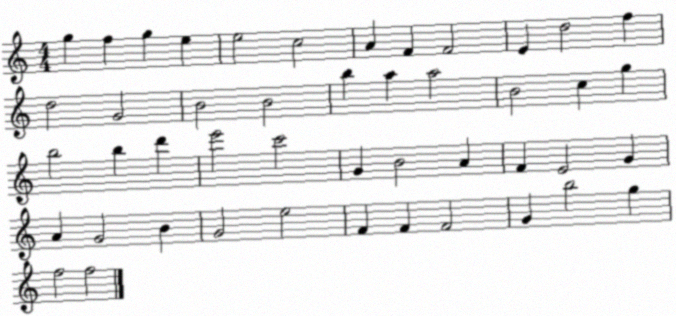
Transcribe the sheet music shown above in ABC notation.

X:1
T:
M:4/4
L:1/8
K:C
g2 f2 g2 e2 | e4 c4 | A2 F2 F4 | E2 d4 f2 |
d4 G4 | B4 B4 | b2 a2 a4 | B4 c2 g2 |
b4 b2 d'2 | e'4 c'4 | G2 B4 A2 | F2 E4 G2 |
A2 G4 B2 | G4 e4 | F2 F2 F4 | G2 b4 g2 |
f4 f4 |]